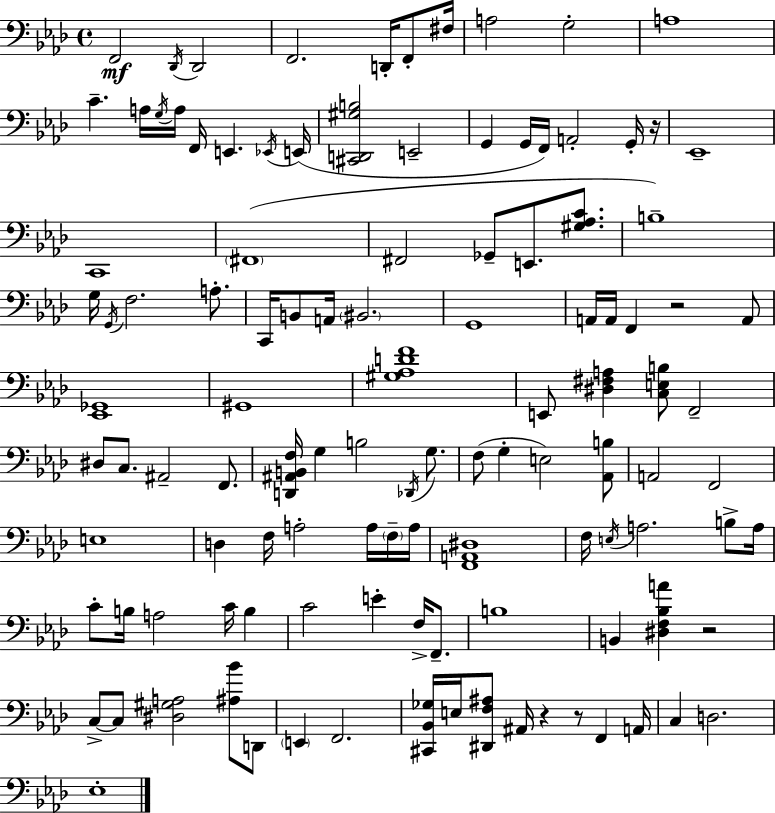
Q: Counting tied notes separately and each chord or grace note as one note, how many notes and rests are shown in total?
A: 114